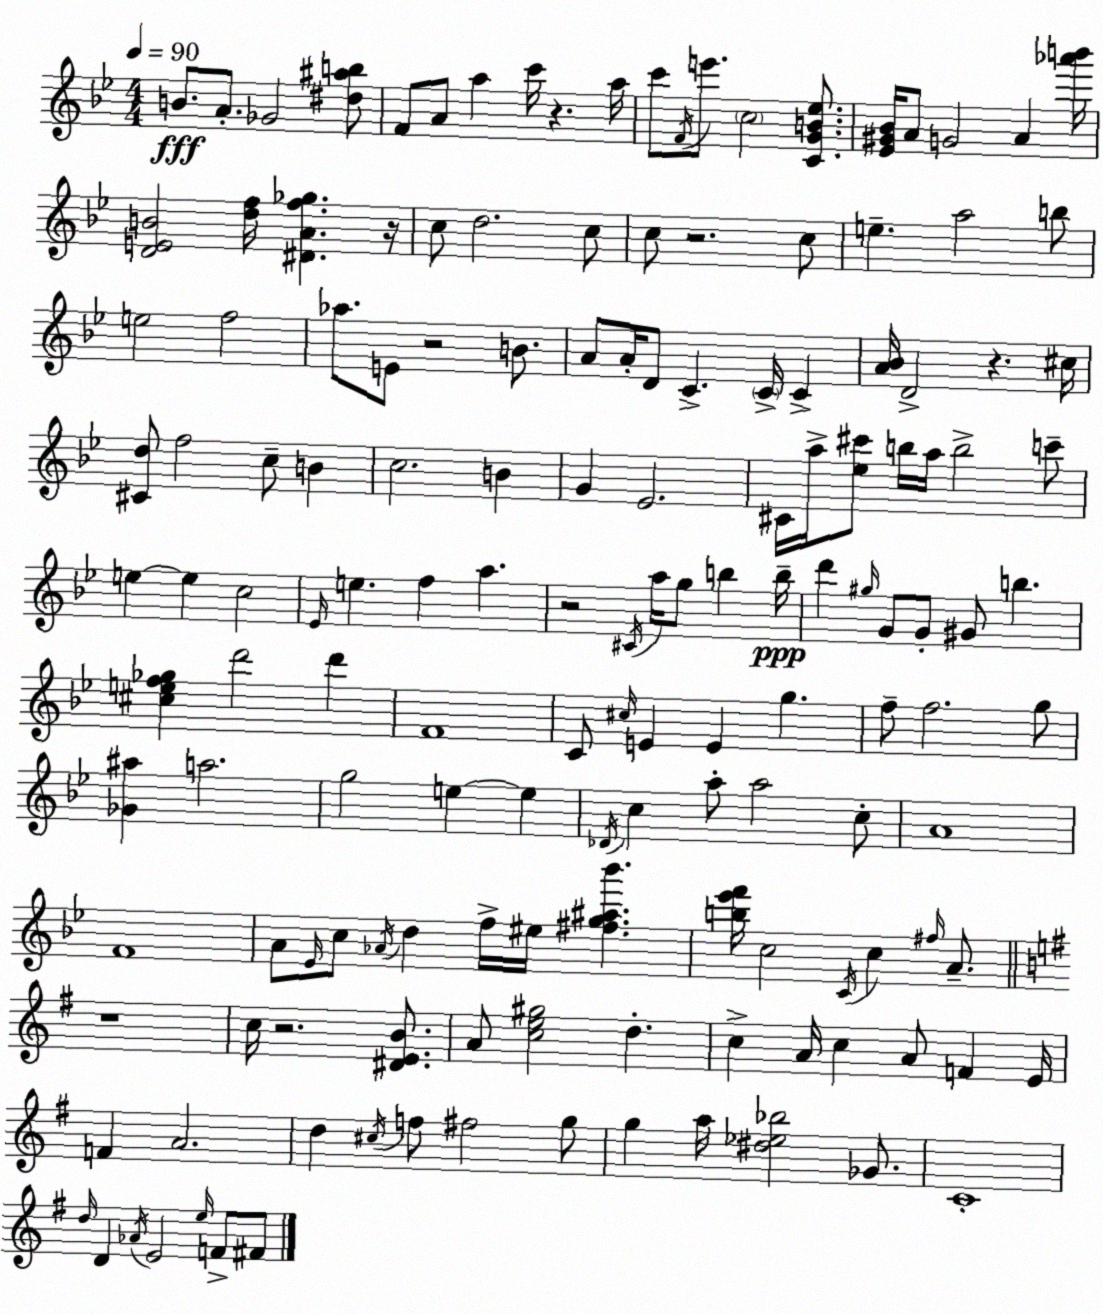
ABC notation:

X:1
T:
M:4/4
L:1/8
Q:1/4=90
K:Gm
!fff!=B3/2 .A3/2 _G4 [^d^a=b] | F A a2 c'/2 z3 a/2 | c' {/F/2} =e'3/2 c4 [CG=B_e]3/2 | [E^GB]/2 A =G4 A2 [_a'=b']/2 |
[D=E=B]4 [df]/2 [^DAf_g]3 z/2 | c d6 c | c z6 c | !tenuto!=e3 a4 =b |
=e4 f4 | _a3/2 =E z4 =B3/2 | A .A/2 D !accent!C3 !accent!C/2 !accent!C2 | [AB]/2 !accent!D4 z3 ^c/2 |
[^Cd] f4 !tenuto!=c =B2 | c6 =B2 | G2 E6 | ^C/2 !accent!a/2 [e^c'] =b/2 a/2 !accent!=b4 !tenuto!=c' |
=e2- =e2 c4 | {E/2} =e3 f2 a3 | z4 {/^C/2} a/2 g =b2 !ppp!!tenuto!=b/2 | d'2 {^g/2} =G .=G ^G =b3 |
[^c=ef_g]2 d'4 d'2 | F8 | C {^c/2} =E2 =E2 g3 | !tenuto!f f6 g |
[_G^a]2 =a6 | g4 =e2- =e2 | {/_D/2} c2 .a a4 .c | A8 |
F8 | A {E/2} c {/_A/2} d2 !accent!f/2 ^e/2 [^fg^ab']3 | [=be'f']/2 c4 {/C/2} c2 {^f/2} !tenuto!A3/2 ||
K:Em
z8 | c/2 z6 [^DEB]3/2 | A [ce^g]4 .d3 | !accent!c2 A/2 c2 A =F2 E/2 |
=F2 A6 | d2 {/^c/2} =f ^f4 g | g2 a/2 [^d_e_b]4 _G3/2 | .C8 |
{d/2} D2 {/_A/2} E4 {e/2} !accent!=F ^F |]